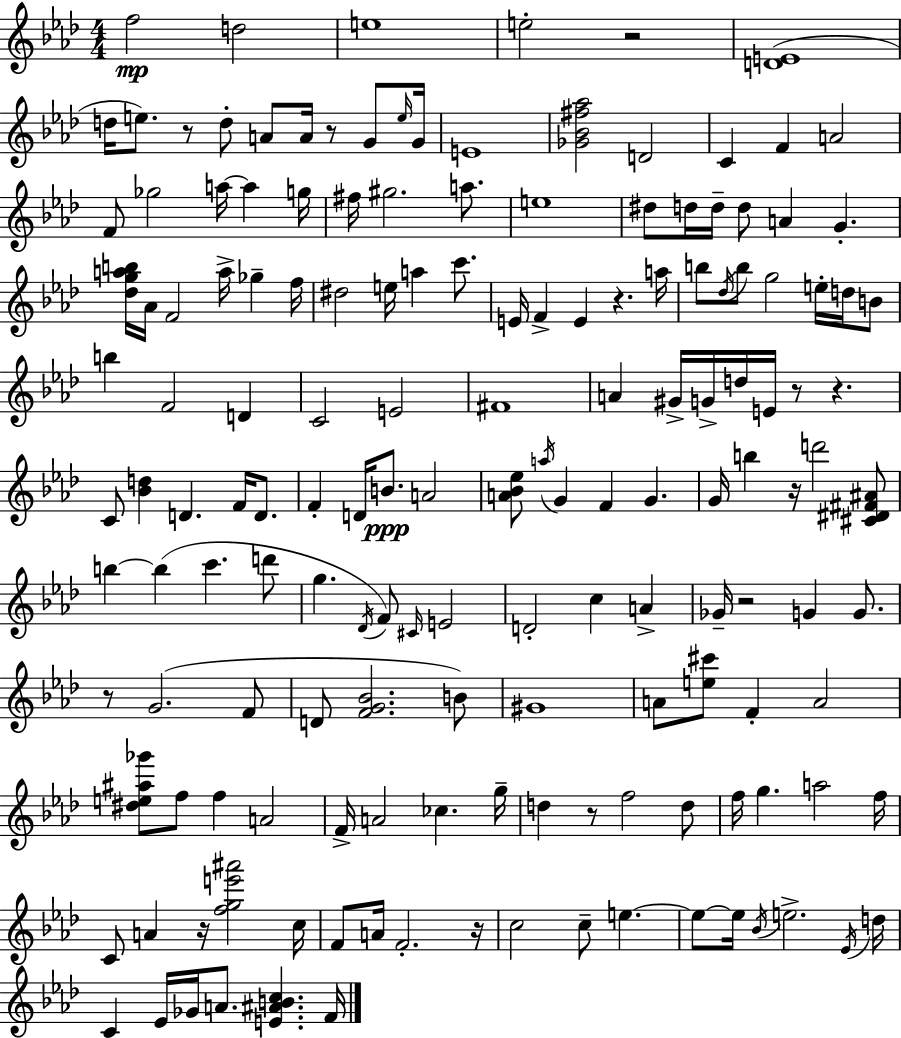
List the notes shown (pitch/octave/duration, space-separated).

F5/h D5/h E5/w E5/h R/h [D4,E4]/w D5/s E5/e. R/e D5/e A4/e A4/s R/e G4/e {E5/s} G4/s E4/w [Gb4,Bb4,F#5,Ab5]/h D4/h C4/q F4/q A4/h F4/e Gb5/h A5/s A5/q G5/s F#5/s G#5/h. A5/e. E5/w D#5/e D5/s D5/s D5/e A4/q G4/q. [Db5,G5,A5,B5]/s Ab4/s F4/h A5/s Gb5/q F5/s D#5/h E5/s A5/q C6/e. E4/s F4/q E4/q R/q. A5/s B5/e {Db5/s} B5/e G5/h E5/s D5/s B4/e B5/q F4/h D4/q C4/h E4/h F#4/w A4/q G#4/s G4/s D5/s E4/s R/e R/q. C4/e [Bb4,D5]/q D4/q. F4/s D4/e. F4/q D4/s B4/e. A4/h [A4,Bb4,Eb5]/e {A5/s} G4/q F4/q G4/q. G4/s B5/q R/s D6/h [C#4,D#4,F#4,A#4]/e B5/q B5/q C6/q. D6/e G5/q. {Db4/s} F4/e {C#4/s} E4/h D4/h C5/q A4/q Gb4/s R/h G4/q G4/e. R/e G4/h. F4/e D4/e [F4,G4,Bb4]/h. B4/e G#4/w A4/e [E5,C#6]/e F4/q A4/h [D#5,E5,A#5,Gb6]/e F5/e F5/q A4/h F4/s A4/h Cb5/q. G5/s D5/q R/e F5/h D5/e F5/s G5/q. A5/h F5/s C4/e A4/q R/s [F5,G5,E6,A#6]/h C5/s F4/e A4/s F4/h. R/s C5/h C5/e E5/q. E5/e E5/s {Bb4/s} E5/h. {Eb4/s} D5/s C4/q Eb4/s Gb4/s A4/e. [E4,A#4,B4,C5]/q. F4/s